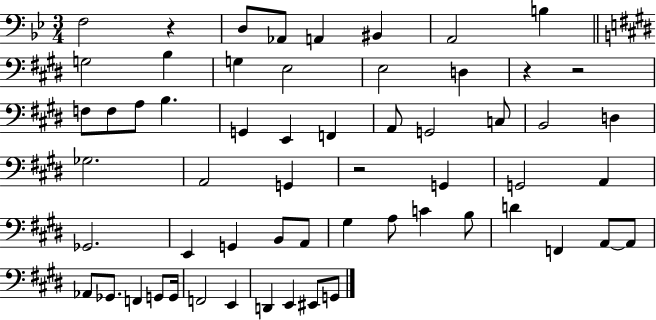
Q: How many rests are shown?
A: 4